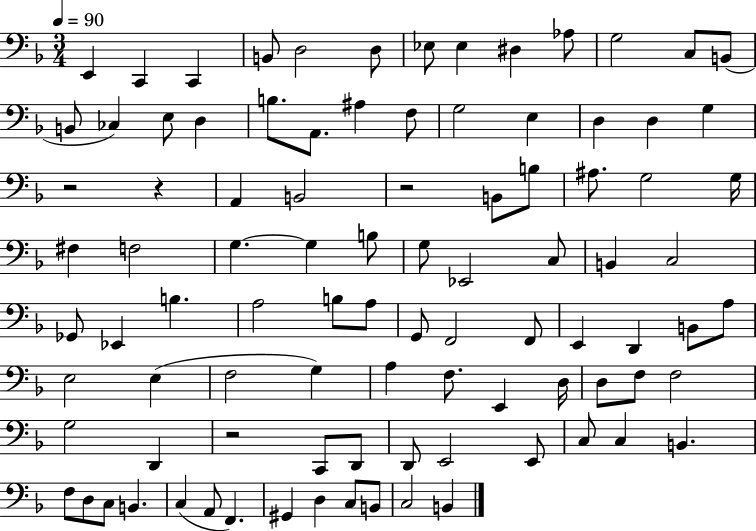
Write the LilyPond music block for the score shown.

{
  \clef bass
  \numericTimeSignature
  \time 3/4
  \key f \major
  \tempo 4 = 90
  e,4 c,4 c,4 | b,8 d2 d8 | ees8 ees4 dis4 aes8 | g2 c8 b,8( | \break b,8 ces4) e8 d4 | b8. a,8. ais4 f8 | g2 e4 | d4 d4 g4 | \break r2 r4 | a,4 b,2 | r2 b,8 b8 | ais8. g2 g16 | \break fis4 f2 | g4.~ g4 b8 | g8 ees,2 c8 | b,4 c2 | \break ges,8 ees,4 b4. | a2 b8 a8 | g,8 f,2 f,8 | e,4 d,4 b,8 a8 | \break e2 e4( | f2 g4) | a4 f8. e,4 d16 | d8 f8 f2 | \break g2 d,4 | r2 c,8 d,8 | d,8 e,2 e,8 | c8 c4 b,4. | \break f8 d8 c8 b,4. | c4( a,8 f,4.) | gis,4 d4 c8 b,8 | c2 b,4 | \break \bar "|."
}